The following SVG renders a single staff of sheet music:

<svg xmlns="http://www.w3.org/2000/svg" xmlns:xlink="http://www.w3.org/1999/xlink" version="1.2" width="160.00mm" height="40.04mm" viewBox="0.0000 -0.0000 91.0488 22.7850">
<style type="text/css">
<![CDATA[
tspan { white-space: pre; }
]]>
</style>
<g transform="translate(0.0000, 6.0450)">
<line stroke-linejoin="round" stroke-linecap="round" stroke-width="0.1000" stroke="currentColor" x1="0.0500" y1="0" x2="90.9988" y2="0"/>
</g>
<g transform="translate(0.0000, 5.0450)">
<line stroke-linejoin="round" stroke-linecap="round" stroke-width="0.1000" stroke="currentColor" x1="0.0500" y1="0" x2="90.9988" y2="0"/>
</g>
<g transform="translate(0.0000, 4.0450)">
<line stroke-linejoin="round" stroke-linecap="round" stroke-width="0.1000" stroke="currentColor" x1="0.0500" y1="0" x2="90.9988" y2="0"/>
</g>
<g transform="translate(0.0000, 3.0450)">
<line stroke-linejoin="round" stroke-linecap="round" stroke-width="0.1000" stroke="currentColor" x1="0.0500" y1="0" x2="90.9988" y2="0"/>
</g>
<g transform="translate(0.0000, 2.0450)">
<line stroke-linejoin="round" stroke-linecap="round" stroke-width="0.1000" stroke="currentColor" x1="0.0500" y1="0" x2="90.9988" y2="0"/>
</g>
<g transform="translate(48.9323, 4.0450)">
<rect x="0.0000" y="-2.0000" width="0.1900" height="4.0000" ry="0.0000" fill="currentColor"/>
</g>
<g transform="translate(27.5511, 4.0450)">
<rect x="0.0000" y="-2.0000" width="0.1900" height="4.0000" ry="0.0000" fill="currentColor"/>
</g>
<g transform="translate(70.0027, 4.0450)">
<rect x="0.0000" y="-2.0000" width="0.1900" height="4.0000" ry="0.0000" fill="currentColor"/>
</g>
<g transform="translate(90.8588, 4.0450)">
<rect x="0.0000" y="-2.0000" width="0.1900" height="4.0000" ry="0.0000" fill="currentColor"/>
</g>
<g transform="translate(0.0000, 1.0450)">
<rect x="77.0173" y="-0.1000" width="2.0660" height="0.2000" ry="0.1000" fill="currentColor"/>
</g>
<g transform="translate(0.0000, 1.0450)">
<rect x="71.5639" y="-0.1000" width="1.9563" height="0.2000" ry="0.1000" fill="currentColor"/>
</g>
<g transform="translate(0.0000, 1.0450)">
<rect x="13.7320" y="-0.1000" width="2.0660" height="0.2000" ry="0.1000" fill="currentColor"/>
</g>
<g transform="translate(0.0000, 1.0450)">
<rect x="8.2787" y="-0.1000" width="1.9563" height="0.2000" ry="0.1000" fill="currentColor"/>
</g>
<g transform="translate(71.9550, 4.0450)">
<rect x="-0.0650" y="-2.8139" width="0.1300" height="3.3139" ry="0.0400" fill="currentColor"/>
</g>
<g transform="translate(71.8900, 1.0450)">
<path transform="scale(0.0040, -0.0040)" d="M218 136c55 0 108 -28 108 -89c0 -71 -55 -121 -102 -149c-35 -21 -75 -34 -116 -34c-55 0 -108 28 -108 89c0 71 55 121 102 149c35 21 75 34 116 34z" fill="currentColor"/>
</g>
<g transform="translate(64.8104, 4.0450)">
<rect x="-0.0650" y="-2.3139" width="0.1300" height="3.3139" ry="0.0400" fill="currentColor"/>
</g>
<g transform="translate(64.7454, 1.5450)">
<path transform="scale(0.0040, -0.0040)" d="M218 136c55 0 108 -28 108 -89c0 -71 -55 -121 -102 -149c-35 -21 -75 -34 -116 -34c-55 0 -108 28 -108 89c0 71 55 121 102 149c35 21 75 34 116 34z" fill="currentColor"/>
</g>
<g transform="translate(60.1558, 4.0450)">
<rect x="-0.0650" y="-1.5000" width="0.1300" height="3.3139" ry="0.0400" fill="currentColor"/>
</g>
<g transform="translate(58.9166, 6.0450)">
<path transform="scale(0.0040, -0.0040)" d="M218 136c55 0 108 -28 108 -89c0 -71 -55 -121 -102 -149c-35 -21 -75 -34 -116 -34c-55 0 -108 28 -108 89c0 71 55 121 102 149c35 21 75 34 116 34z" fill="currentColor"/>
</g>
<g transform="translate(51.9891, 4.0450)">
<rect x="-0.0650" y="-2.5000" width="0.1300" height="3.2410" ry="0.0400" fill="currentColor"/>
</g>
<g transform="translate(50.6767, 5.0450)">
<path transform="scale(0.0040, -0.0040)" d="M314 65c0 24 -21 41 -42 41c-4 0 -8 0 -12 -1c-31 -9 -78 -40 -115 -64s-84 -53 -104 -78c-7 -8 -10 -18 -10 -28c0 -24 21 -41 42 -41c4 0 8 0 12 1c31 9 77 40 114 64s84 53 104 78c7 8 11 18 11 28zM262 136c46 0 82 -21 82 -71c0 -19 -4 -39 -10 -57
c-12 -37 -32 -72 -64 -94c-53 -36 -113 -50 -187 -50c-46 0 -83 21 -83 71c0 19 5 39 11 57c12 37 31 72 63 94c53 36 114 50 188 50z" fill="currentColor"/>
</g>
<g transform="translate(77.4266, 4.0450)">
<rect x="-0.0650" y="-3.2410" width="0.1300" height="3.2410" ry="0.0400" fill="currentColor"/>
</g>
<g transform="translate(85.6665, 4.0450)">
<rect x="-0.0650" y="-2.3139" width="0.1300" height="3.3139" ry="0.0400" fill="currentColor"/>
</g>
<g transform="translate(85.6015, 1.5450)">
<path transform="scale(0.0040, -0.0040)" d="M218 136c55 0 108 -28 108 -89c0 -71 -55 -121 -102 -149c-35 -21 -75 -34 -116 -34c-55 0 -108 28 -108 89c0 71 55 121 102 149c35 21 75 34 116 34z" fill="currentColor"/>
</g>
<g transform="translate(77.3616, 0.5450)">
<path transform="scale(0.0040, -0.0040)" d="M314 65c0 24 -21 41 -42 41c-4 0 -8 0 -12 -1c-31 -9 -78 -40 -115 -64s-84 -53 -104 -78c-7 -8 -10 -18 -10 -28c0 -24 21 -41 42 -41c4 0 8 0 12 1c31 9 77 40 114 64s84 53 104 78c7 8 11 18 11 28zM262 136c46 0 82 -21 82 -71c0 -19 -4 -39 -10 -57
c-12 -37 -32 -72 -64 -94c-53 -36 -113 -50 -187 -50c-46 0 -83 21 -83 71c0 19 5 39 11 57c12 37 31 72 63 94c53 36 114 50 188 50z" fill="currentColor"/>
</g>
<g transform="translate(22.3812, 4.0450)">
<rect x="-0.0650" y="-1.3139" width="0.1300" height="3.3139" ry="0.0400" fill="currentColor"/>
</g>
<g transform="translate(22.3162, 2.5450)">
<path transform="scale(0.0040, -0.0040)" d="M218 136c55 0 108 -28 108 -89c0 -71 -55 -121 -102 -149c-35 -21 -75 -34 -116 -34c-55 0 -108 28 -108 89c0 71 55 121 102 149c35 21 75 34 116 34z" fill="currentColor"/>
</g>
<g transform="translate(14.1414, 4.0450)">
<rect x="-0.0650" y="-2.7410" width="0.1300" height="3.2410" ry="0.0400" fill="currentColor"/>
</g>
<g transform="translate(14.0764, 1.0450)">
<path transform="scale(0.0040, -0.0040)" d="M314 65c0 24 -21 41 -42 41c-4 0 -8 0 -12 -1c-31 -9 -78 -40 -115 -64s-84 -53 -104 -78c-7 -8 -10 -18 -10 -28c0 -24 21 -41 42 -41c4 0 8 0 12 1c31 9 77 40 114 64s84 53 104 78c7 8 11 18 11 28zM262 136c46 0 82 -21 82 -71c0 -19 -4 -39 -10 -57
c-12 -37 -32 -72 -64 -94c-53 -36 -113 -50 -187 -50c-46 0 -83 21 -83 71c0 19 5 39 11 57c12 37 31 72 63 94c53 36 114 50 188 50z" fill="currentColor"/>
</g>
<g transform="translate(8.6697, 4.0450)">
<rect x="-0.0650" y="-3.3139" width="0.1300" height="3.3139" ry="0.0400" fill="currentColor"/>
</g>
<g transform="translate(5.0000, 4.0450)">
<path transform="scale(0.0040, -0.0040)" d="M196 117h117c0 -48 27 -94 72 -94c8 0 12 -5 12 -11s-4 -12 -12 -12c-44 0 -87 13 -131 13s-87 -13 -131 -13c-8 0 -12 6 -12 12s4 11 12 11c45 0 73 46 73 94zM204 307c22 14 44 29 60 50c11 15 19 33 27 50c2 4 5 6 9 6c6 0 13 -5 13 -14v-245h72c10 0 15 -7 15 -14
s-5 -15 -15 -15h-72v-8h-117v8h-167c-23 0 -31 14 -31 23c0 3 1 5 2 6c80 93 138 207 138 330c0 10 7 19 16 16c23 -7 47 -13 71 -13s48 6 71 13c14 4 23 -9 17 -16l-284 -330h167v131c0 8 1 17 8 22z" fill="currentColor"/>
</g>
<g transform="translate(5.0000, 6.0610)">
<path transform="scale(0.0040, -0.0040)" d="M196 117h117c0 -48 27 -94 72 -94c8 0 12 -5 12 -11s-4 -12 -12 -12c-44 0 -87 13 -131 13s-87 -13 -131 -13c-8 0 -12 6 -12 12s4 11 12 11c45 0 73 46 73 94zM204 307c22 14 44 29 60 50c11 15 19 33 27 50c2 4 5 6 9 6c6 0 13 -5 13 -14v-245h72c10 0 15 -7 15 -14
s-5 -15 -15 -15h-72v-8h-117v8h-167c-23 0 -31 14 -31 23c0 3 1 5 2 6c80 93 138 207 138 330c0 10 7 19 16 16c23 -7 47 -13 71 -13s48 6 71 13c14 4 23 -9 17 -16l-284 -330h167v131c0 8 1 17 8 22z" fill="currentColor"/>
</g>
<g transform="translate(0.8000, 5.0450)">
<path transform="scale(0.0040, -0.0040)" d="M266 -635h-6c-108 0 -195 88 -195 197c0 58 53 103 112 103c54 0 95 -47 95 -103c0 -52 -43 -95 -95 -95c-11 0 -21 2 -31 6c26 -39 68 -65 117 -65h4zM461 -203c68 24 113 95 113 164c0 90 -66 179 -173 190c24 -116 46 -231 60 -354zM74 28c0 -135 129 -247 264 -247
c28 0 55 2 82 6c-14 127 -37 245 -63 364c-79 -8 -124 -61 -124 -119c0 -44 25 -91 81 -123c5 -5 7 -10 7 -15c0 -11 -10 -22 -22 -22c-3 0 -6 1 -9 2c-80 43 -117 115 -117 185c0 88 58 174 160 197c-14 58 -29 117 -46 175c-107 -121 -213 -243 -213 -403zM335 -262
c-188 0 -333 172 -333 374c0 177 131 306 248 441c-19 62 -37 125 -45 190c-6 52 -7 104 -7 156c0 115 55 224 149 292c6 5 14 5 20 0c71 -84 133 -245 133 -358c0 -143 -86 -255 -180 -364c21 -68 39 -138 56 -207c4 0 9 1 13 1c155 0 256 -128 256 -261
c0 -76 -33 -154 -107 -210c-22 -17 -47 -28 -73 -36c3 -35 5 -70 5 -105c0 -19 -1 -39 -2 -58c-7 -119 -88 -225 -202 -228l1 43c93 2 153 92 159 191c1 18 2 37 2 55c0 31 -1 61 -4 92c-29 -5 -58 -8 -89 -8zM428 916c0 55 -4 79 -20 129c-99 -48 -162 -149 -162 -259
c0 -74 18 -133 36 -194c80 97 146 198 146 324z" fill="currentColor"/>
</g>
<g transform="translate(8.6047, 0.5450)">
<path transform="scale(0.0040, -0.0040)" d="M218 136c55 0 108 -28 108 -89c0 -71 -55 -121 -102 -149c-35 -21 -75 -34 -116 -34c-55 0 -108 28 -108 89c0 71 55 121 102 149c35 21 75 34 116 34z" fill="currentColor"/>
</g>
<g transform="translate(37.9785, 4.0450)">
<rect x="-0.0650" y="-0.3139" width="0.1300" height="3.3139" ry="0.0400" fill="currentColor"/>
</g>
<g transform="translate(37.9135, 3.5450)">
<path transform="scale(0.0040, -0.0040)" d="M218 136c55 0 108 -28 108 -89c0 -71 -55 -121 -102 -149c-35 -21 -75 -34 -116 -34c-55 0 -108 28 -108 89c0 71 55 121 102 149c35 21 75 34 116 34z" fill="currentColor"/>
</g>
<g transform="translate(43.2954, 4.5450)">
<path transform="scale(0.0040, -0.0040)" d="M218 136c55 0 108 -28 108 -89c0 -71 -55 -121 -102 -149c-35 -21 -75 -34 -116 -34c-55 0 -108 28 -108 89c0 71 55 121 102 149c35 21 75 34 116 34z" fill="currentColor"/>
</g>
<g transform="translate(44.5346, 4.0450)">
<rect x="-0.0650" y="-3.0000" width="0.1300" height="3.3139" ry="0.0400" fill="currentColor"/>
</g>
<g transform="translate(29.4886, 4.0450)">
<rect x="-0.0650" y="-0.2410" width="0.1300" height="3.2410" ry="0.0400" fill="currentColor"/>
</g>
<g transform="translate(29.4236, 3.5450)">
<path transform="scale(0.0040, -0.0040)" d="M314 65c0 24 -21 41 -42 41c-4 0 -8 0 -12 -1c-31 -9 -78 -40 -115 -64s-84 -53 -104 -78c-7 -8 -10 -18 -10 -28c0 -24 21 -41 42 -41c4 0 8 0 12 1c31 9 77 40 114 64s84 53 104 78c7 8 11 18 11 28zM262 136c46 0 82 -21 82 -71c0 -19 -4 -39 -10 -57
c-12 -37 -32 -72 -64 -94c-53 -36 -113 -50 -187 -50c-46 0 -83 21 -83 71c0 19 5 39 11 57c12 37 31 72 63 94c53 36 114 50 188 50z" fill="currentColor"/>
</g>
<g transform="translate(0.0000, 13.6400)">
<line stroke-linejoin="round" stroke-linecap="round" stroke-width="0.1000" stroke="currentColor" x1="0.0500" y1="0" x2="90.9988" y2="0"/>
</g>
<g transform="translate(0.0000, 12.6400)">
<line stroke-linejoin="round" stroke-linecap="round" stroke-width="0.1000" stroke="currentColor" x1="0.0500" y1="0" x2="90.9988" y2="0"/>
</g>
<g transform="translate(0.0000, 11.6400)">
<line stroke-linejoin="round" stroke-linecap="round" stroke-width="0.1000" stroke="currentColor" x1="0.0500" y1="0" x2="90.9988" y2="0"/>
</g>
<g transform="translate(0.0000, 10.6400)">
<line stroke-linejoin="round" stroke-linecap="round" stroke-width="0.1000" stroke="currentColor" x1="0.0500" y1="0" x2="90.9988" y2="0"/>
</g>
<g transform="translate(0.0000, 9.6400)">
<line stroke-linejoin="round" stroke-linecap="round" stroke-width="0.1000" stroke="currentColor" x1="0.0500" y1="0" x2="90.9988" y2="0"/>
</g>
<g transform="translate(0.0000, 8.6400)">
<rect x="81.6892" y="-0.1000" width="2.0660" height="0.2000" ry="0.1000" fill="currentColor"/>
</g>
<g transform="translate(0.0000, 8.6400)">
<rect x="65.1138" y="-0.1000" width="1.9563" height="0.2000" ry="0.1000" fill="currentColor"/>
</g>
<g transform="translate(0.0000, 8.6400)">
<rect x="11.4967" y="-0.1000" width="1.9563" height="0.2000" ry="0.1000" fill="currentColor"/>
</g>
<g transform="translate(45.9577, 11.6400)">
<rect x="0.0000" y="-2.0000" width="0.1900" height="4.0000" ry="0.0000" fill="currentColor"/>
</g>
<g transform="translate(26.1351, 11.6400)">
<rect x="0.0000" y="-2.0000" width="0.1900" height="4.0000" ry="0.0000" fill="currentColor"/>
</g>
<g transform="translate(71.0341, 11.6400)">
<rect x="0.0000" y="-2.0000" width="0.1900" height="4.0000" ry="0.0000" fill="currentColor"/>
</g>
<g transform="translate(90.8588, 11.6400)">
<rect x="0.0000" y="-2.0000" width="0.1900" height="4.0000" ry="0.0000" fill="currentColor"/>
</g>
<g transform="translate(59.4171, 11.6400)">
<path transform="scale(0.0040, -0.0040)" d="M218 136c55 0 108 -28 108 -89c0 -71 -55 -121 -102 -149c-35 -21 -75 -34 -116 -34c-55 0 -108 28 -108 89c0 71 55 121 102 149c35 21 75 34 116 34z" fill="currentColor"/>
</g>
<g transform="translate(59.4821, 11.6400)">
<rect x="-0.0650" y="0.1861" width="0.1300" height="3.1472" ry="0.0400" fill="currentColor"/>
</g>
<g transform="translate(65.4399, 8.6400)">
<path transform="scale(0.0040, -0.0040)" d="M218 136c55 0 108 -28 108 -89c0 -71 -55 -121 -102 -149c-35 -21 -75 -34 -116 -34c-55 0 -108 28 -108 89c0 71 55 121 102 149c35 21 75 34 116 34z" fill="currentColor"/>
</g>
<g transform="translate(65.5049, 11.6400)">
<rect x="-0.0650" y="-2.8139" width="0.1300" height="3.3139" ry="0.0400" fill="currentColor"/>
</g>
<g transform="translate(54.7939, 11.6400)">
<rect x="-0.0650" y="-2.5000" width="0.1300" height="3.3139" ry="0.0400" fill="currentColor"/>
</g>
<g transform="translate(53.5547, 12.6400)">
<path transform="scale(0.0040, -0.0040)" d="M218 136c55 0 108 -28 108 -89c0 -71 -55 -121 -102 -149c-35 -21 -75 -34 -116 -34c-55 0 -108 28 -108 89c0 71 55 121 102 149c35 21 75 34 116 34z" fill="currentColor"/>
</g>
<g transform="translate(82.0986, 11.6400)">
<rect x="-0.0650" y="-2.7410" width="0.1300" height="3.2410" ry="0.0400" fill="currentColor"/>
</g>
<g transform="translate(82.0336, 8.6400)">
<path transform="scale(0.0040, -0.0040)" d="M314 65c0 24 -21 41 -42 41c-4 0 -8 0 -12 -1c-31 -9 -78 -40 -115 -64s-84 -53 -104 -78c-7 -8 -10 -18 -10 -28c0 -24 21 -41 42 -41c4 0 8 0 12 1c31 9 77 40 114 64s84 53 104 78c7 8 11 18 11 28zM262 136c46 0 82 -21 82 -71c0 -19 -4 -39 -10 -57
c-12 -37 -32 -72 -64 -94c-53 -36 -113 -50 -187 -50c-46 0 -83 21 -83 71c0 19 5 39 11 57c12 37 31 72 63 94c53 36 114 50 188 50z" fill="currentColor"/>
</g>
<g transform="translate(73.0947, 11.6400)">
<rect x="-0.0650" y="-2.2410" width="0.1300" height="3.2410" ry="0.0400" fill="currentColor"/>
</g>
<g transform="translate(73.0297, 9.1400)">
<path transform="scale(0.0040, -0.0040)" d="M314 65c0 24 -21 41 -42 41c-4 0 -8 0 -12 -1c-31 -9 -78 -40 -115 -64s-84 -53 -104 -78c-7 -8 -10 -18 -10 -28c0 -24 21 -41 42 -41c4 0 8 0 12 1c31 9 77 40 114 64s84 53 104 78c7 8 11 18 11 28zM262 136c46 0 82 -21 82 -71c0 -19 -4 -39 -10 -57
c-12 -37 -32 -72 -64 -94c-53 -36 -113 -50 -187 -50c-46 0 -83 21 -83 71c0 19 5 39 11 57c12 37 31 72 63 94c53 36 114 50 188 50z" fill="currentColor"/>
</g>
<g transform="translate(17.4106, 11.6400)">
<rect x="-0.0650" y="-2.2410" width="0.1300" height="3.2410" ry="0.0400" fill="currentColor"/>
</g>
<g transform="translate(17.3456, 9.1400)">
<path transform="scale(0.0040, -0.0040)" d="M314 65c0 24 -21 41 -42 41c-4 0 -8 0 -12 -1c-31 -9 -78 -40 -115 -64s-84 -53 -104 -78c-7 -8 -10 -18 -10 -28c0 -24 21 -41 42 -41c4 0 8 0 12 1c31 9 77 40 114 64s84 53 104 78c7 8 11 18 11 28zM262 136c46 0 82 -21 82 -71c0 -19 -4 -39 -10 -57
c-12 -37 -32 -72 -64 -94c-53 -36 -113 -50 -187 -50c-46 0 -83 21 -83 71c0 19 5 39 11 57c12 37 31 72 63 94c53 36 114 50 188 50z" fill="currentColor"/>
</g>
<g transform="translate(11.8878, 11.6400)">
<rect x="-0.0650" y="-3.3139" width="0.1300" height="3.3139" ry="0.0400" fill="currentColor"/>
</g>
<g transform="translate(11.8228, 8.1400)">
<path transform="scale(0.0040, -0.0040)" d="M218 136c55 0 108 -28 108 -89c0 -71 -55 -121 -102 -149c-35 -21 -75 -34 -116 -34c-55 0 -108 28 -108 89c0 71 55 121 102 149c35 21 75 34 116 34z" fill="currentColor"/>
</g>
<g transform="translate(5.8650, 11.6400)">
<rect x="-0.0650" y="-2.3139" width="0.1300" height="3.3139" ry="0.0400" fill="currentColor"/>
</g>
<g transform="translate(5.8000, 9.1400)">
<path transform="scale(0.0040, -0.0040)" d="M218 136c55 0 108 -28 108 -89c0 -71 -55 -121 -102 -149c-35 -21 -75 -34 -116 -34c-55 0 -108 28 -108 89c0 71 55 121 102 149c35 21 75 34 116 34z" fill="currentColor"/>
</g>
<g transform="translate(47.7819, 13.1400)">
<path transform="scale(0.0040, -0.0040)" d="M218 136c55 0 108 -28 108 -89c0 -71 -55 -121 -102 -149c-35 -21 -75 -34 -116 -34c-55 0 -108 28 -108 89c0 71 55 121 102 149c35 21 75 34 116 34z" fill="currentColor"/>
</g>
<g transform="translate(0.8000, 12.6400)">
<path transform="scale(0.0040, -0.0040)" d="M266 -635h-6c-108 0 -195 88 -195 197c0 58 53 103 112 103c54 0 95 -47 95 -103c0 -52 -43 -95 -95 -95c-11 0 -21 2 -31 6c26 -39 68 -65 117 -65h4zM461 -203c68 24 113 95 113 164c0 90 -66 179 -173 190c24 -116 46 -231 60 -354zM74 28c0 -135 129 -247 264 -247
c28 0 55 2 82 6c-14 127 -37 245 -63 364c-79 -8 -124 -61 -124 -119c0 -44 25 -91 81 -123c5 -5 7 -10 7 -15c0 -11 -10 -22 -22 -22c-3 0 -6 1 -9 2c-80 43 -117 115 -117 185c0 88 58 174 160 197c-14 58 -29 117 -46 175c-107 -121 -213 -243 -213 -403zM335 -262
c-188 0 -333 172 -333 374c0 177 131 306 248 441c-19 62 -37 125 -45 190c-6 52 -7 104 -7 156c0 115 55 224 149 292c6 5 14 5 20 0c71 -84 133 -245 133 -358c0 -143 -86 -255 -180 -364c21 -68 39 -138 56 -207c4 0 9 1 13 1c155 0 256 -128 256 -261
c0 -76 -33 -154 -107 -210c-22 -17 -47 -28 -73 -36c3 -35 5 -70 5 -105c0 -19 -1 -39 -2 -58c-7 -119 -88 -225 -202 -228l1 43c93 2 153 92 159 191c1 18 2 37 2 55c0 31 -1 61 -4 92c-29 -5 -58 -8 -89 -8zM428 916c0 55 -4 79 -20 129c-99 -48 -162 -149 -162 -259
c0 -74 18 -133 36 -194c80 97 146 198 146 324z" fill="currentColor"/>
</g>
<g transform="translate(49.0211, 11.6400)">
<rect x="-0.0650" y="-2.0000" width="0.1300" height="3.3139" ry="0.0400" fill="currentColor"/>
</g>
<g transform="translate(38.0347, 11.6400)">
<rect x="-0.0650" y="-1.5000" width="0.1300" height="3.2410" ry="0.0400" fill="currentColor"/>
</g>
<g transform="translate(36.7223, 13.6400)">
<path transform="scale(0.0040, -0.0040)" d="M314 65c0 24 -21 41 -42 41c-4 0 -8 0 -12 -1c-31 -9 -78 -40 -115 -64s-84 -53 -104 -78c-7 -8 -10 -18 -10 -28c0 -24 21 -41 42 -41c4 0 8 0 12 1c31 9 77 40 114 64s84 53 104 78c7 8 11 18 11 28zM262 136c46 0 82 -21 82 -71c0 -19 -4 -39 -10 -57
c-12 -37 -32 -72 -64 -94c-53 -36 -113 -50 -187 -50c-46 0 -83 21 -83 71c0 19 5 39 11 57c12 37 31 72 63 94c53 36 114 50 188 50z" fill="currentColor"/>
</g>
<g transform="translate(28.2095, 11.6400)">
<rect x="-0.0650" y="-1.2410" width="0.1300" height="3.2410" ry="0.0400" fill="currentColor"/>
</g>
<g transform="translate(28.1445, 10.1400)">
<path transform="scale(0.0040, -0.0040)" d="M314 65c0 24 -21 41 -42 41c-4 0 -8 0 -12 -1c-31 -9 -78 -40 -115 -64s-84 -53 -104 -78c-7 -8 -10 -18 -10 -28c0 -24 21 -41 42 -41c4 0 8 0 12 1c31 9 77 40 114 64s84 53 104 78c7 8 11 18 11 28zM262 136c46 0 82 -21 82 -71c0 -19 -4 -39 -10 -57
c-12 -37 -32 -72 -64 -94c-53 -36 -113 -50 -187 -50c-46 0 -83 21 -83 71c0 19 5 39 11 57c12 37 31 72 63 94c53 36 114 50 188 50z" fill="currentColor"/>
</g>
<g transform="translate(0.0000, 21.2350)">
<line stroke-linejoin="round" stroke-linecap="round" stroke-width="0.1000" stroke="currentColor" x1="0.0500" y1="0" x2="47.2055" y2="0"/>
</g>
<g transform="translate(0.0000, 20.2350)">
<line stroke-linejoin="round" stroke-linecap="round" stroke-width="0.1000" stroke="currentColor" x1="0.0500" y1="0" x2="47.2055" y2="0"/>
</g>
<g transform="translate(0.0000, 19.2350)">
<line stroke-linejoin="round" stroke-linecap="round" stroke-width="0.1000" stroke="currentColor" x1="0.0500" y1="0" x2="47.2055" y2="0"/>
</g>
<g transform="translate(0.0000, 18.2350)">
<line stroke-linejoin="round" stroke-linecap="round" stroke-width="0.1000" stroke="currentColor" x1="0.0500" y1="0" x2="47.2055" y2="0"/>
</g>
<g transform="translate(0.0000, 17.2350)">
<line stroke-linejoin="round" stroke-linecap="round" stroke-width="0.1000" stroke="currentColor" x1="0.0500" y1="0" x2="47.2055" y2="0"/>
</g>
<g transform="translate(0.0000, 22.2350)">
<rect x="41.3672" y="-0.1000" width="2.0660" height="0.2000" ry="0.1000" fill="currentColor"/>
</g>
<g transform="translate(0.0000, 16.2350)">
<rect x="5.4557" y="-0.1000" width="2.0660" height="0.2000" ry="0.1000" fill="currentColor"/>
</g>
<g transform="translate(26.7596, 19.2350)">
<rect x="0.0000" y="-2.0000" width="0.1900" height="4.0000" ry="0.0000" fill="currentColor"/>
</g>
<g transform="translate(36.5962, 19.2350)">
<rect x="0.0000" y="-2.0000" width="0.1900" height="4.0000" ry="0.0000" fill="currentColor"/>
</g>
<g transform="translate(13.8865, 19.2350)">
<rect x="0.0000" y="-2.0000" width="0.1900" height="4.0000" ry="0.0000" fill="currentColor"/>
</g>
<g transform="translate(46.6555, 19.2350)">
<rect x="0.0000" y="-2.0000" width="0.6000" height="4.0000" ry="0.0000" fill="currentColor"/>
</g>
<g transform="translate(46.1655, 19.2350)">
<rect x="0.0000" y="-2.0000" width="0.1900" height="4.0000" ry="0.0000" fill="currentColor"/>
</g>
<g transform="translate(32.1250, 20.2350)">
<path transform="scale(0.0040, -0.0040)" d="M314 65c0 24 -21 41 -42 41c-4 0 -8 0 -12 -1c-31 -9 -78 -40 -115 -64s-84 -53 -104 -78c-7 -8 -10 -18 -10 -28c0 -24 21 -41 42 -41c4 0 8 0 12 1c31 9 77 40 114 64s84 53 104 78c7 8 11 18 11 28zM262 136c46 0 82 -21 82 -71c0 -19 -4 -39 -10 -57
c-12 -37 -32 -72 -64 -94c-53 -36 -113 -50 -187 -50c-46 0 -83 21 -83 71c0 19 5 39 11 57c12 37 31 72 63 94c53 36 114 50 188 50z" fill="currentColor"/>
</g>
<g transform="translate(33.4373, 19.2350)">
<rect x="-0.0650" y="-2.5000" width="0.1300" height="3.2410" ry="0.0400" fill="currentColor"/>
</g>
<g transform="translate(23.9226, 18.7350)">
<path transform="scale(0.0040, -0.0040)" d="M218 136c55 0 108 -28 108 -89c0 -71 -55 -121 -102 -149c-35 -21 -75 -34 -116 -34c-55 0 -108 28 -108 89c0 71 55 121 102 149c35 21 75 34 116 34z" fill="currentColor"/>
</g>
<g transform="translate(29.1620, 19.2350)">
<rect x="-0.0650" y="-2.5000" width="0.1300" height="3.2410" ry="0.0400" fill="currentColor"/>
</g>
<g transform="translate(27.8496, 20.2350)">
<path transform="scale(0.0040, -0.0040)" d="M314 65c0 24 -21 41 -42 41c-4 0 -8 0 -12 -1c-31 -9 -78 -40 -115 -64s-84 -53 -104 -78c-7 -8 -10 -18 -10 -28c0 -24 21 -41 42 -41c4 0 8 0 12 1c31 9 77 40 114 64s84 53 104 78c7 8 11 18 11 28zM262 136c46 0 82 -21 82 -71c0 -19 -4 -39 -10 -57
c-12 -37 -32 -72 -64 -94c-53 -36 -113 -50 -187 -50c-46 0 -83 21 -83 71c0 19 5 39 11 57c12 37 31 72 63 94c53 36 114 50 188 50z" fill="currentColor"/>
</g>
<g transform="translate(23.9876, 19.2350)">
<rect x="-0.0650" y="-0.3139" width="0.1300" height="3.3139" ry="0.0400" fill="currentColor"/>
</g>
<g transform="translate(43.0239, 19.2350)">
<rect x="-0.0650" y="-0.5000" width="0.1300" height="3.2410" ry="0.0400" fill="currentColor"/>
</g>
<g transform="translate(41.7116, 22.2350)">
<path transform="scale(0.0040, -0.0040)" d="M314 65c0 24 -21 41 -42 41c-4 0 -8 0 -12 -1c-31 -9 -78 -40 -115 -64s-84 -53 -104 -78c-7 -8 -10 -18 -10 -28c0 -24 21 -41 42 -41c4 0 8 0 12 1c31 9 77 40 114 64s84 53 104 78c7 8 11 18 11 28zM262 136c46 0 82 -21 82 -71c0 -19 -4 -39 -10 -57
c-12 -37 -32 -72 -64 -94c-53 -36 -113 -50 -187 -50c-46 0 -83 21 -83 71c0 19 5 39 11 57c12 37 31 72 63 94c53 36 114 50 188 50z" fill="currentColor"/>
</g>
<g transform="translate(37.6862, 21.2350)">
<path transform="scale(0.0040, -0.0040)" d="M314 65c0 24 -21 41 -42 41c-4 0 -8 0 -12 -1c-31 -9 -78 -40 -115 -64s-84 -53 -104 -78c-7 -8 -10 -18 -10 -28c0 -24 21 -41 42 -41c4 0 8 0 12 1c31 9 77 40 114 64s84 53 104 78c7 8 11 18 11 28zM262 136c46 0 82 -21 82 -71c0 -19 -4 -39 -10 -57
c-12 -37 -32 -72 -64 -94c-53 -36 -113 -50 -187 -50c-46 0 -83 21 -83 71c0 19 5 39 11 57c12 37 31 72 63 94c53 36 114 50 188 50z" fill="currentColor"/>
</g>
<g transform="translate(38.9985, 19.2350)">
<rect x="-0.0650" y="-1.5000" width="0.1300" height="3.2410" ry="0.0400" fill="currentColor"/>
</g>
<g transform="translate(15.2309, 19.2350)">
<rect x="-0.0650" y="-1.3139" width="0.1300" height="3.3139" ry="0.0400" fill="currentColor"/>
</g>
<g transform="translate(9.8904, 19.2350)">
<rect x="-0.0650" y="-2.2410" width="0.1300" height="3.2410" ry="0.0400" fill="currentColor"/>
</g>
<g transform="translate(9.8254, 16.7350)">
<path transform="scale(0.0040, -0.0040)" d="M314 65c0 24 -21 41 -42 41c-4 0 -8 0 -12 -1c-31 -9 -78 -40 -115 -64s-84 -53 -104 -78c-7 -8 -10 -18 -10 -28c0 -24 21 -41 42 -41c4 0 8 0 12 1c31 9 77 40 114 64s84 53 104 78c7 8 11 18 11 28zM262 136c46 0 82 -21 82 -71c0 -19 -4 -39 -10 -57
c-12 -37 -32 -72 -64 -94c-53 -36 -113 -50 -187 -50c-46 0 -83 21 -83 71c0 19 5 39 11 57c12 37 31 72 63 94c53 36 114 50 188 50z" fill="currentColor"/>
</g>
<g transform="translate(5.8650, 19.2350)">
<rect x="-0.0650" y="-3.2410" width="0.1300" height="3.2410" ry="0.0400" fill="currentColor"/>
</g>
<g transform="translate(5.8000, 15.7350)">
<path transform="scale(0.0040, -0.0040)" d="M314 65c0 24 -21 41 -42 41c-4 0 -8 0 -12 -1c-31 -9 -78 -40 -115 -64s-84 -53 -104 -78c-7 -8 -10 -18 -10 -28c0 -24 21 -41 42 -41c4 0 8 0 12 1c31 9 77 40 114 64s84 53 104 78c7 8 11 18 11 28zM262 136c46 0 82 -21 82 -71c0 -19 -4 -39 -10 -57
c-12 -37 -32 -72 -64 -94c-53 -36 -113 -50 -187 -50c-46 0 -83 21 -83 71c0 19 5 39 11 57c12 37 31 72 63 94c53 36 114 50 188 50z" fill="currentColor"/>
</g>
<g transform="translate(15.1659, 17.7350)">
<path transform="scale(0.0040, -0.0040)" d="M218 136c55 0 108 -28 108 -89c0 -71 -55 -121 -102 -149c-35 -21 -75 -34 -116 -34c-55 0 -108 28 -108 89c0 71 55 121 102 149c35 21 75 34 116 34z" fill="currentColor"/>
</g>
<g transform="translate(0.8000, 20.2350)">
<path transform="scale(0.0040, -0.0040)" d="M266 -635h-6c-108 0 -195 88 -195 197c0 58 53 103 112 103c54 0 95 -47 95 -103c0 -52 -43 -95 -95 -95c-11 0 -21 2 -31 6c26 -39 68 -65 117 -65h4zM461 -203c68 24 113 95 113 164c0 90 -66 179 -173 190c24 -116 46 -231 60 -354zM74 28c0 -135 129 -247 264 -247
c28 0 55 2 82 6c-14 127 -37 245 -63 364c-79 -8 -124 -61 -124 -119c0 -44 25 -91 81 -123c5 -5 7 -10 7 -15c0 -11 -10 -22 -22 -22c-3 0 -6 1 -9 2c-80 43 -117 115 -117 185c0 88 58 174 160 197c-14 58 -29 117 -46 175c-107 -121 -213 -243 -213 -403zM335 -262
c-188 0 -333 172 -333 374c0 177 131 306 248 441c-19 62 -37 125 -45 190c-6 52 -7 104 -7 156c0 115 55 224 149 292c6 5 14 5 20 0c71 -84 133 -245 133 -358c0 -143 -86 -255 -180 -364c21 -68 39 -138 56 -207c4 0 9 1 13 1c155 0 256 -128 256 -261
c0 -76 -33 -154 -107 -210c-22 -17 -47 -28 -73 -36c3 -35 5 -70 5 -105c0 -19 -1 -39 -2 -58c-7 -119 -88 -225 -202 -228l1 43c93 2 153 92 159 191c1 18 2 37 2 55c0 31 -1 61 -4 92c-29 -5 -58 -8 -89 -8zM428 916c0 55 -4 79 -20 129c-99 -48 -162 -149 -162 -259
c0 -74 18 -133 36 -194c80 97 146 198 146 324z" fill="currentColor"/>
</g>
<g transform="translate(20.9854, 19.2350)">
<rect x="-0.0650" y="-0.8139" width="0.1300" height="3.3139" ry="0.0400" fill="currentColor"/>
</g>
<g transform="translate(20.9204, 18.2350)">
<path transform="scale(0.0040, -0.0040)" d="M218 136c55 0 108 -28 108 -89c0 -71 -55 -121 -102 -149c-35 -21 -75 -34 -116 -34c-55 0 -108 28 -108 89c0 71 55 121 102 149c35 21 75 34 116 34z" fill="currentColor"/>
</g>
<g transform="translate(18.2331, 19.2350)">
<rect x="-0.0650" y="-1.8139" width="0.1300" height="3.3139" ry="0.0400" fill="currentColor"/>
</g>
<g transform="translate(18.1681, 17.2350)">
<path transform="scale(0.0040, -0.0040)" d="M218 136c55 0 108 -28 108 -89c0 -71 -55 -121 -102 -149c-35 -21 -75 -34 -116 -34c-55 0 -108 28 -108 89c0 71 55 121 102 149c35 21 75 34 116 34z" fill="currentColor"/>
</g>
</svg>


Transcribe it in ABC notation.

X:1
T:
M:4/4
L:1/8
K:C
b2 a4 e2 | c4 c2 A2 | G4 E2 g2 | a2 b4 g2 |
g2 b2 g4 | e4 E4 | F2 G2 B2 a2 | g4 a4 |
b4 g4 | e2 f2 d2 c2 | G4 G4 | E4 C4 |]